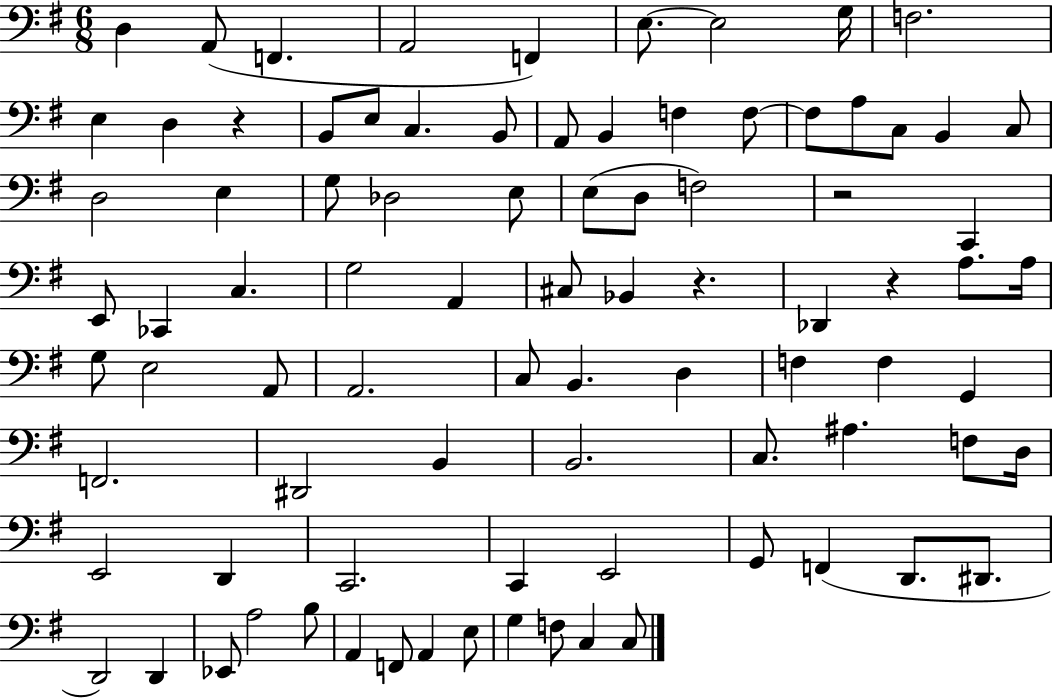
{
  \clef bass
  \numericTimeSignature
  \time 6/8
  \key g \major
  d4 a,8( f,4. | a,2 f,4) | e8.~ e2 g16 | f2. | \break e4 d4 r4 | b,8 e8 c4. b,8 | a,8 b,4 f4 f8~ | f8 a8 c8 b,4 c8 | \break d2 e4 | g8 des2 e8 | e8( d8 f2) | r2 c,4 | \break e,8 ces,4 c4. | g2 a,4 | cis8 bes,4 r4. | des,4 r4 a8. a16 | \break g8 e2 a,8 | a,2. | c8 b,4. d4 | f4 f4 g,4 | \break f,2. | dis,2 b,4 | b,2. | c8. ais4. f8 d16 | \break e,2 d,4 | c,2. | c,4 e,2 | g,8 f,4( d,8. dis,8. | \break d,2) d,4 | ees,8 a2 b8 | a,4 f,8 a,4 e8 | g4 f8 c4 c8 | \break \bar "|."
}